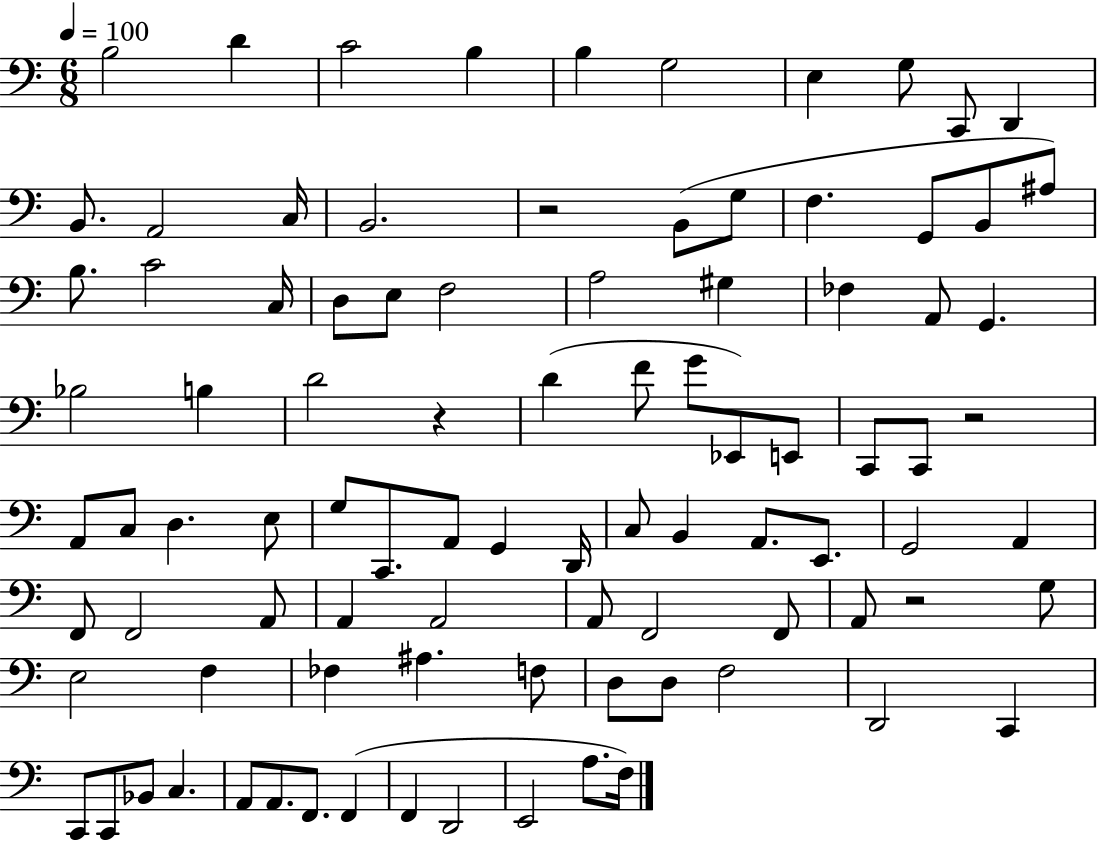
X:1
T:
M:6/8
L:1/8
Q:1/4=100
K:C clef=bass
B,4 D2 | C4 B,2 | B,2 G,4 | E,2 G, C,, D,,2 |
B,,3/2 A,,4 C,/2 | B,,6 | z4 (B,, G, | F,3 G,, B,, ^A,) |
B,3/2 C4 C,/2 | D, E, F,4 | A,4 ^G,2 | _F,2 A,, G,,3 |
_B,4 =B,2 | D4 z2 | (D2 F G _E,,) =E,, | C,, C,, z4 |
A,, C, D,3 E, | G, C,,3/2 A,, G,,2 D,,/2 | C, B,,2 A,,3/2 E,,3/2 | G,,4 A,,2 |
F,, F,,4 A,, | A,,2 A,,4 | A,, F,,4 F,, | A,, z4 G, |
E,4 F,2 | _F,2 ^A,3 =F, | D, D, F,4 | D,,4 C,,2 |
C,, C,, _B,, C,3 | A,, A,,3/2 F,,3/2 (F,,2 | F,,2 D,,4 | E,,4 A,3/2 F,/2) |]